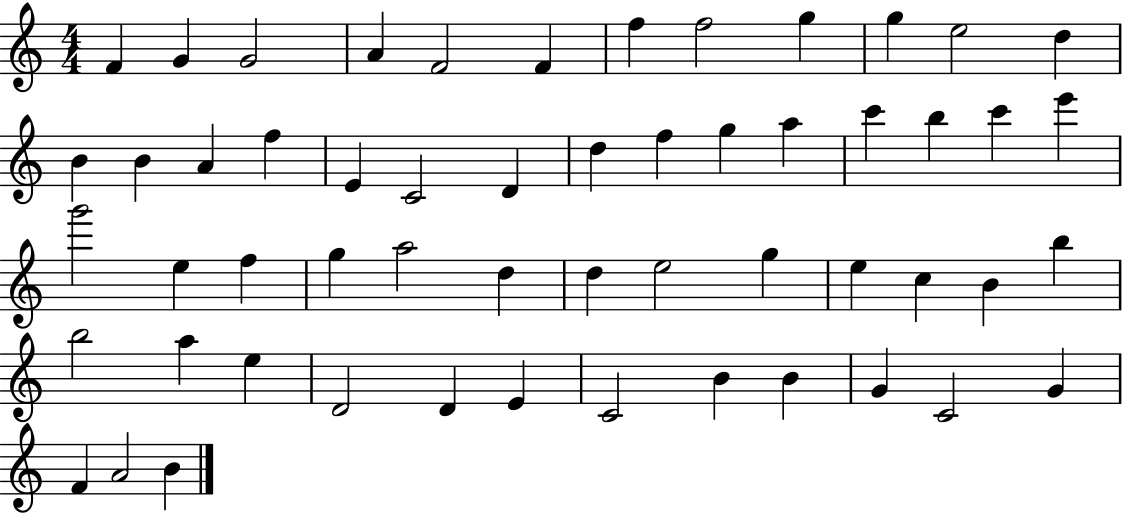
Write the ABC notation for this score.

X:1
T:
M:4/4
L:1/8
K:C
F2 G2 G4 | A2 F4 F2 | f2 f4 g2 | g2 e4 d2 |
B2 B2 A2 f2 | E2 C4 D2 | d2 f2 g2 a2 | c'2 b2 c'2 e'2 |
g'4 e2 f2 | g2 a4 d2 | d2 e4 g2 | e2 c2 B2 b2 |
b4 a2 e2 | D4 D2 E2 | C4 B2 B2 | G2 C4 G2 |
F2 A4 B2 |]